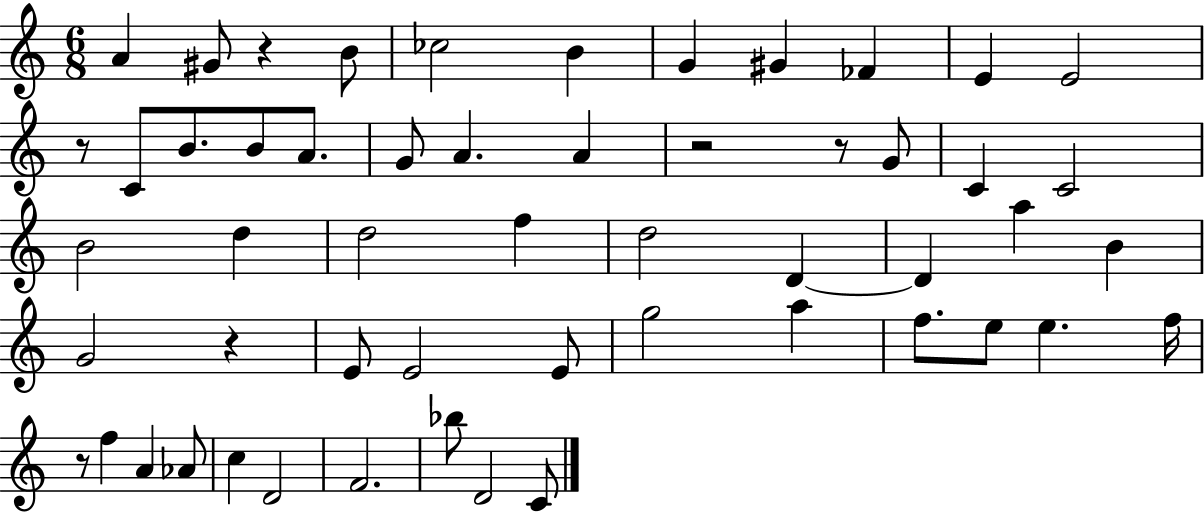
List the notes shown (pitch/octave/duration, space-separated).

A4/q G#4/e R/q B4/e Cb5/h B4/q G4/q G#4/q Fb4/q E4/q E4/h R/e C4/e B4/e. B4/e A4/e. G4/e A4/q. A4/q R/h R/e G4/e C4/q C4/h B4/h D5/q D5/h F5/q D5/h D4/q D4/q A5/q B4/q G4/h R/q E4/e E4/h E4/e G5/h A5/q F5/e. E5/e E5/q. F5/s R/e F5/q A4/q Ab4/e C5/q D4/h F4/h. Bb5/e D4/h C4/e